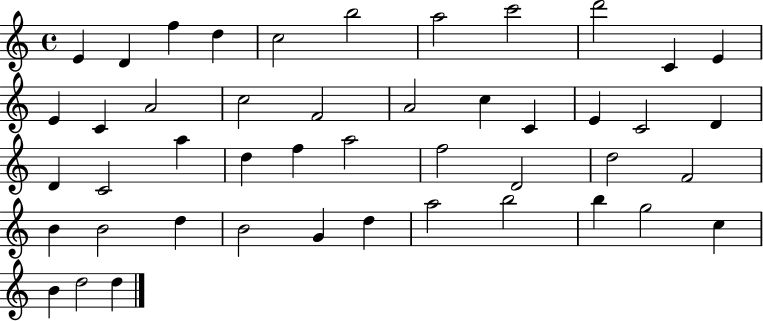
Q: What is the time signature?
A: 4/4